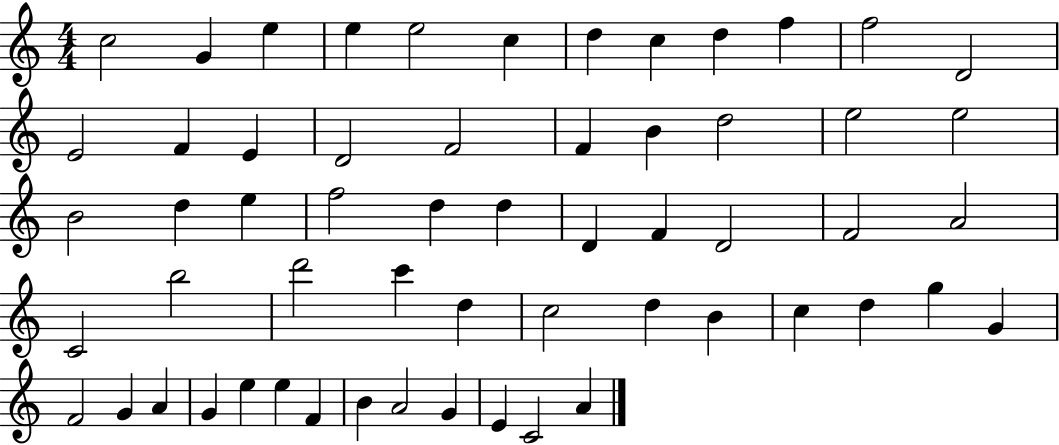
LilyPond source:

{
  \clef treble
  \numericTimeSignature
  \time 4/4
  \key c \major
  c''2 g'4 e''4 | e''4 e''2 c''4 | d''4 c''4 d''4 f''4 | f''2 d'2 | \break e'2 f'4 e'4 | d'2 f'2 | f'4 b'4 d''2 | e''2 e''2 | \break b'2 d''4 e''4 | f''2 d''4 d''4 | d'4 f'4 d'2 | f'2 a'2 | \break c'2 b''2 | d'''2 c'''4 d''4 | c''2 d''4 b'4 | c''4 d''4 g''4 g'4 | \break f'2 g'4 a'4 | g'4 e''4 e''4 f'4 | b'4 a'2 g'4 | e'4 c'2 a'4 | \break \bar "|."
}